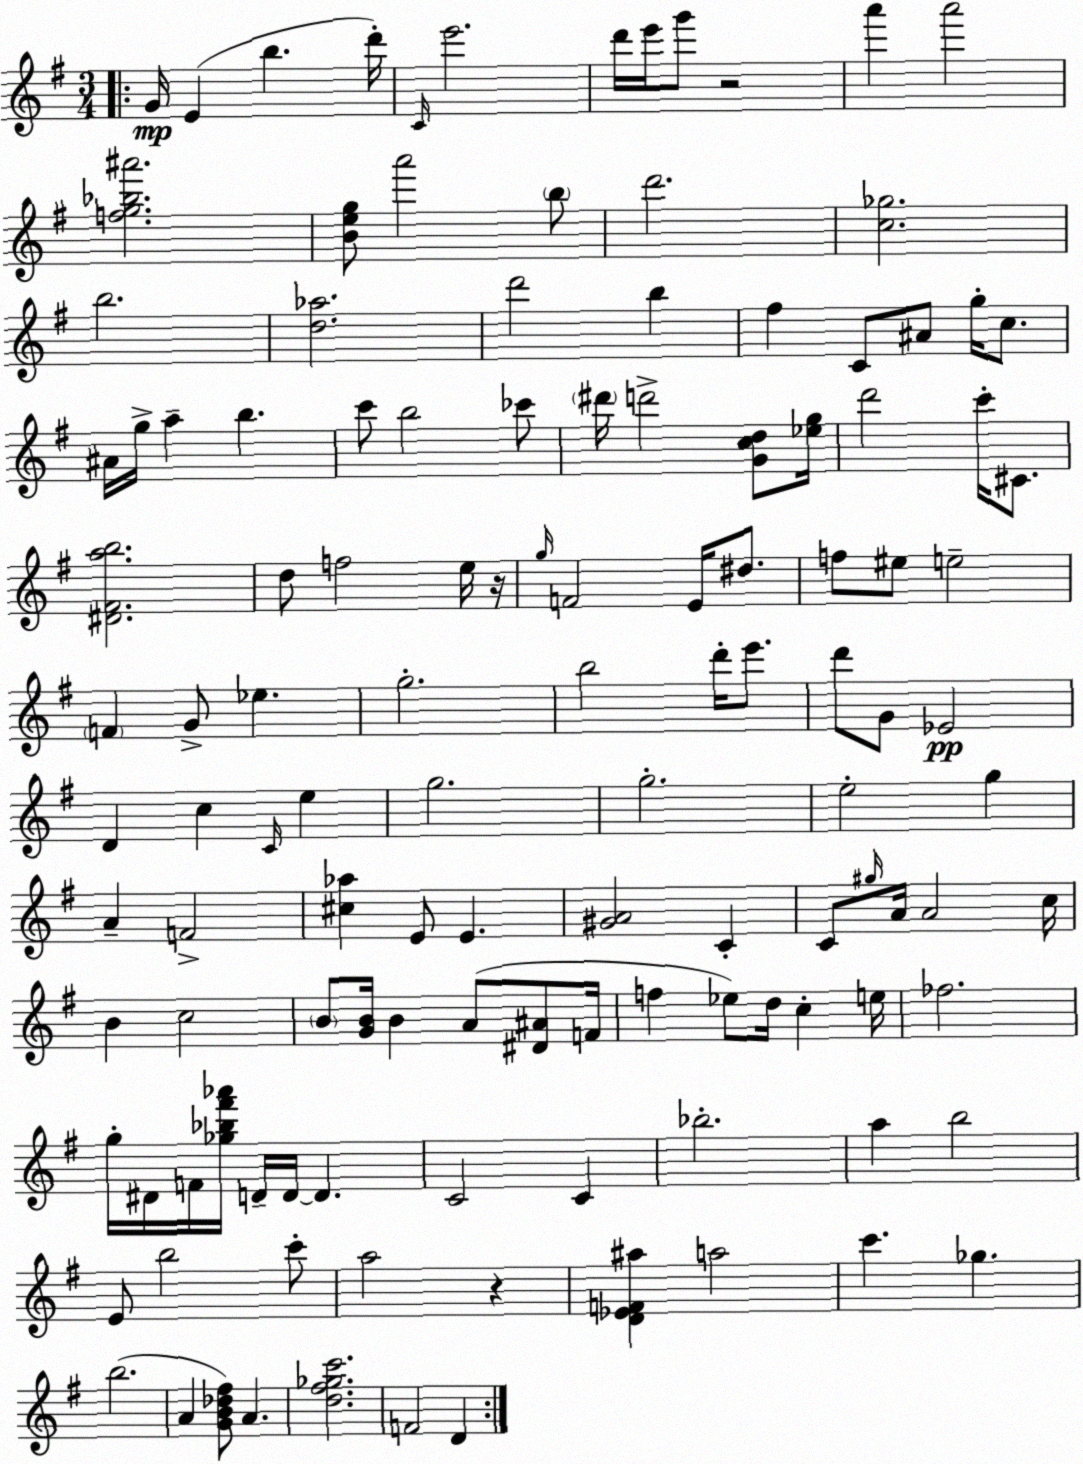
X:1
T:
M:3/4
L:1/8
K:G
|: !mp!G/2 (E2 b3 .d'/2) | {C/2} e'6 | d'/2 e'/2 g' z4 | a'2 a'4 |
[=fg_b^a']6 | [Beg] a'4 b | d'6 | [c_g]6 |
b6 | [d_a]6 | d'4 b2 | f2 C ^A .g/2 c3/2 |
^A/2 !accent!g/2 !tenuto!=a2 b3 | c' b4 _c' | ^d'/2 !accent!=d'4 [Gc=d] [_eg]/2 | d'4 .c'/2 ^C3/2 |
[^DFab]6 | d =f4 e/2 z/2 | {g/2} =F4 E/2 ^d3/2 | =f ^e !tenuto!=e4 |
=F2 !accent!G _e3 | .g6 | b4 .d'/2 e'3/2 | d' G !pp!_E4 |
D2 c2 {C/2} e2 | g6 | .g6 | .e4 g2 |
!tenuto!A2 !accent!=F4 | [^c_a]2 E E3 | [^GA]4 .C2 | C {^g/2} A/2 A4 c/2 |
B2 c4 | B [GB]/2 B2 (A [^D^A] =F/2 | =f2 _e) d/2 .c2 =e/2 | _f6 |
.g/2 ^D/2 =F/2 [_g_b^f'_a']/2 !tenuto!=D/2 =D/2- =D3 | C4 C2 | ._b6 | a2 b4 |
E b4 .c' | a4 z2 | [D_E=F^a]2 =a4 | c'3 _g3 |
(b6 | A2 [GB_df]) A3 | [df_gc']6 | =F4 D2 :|